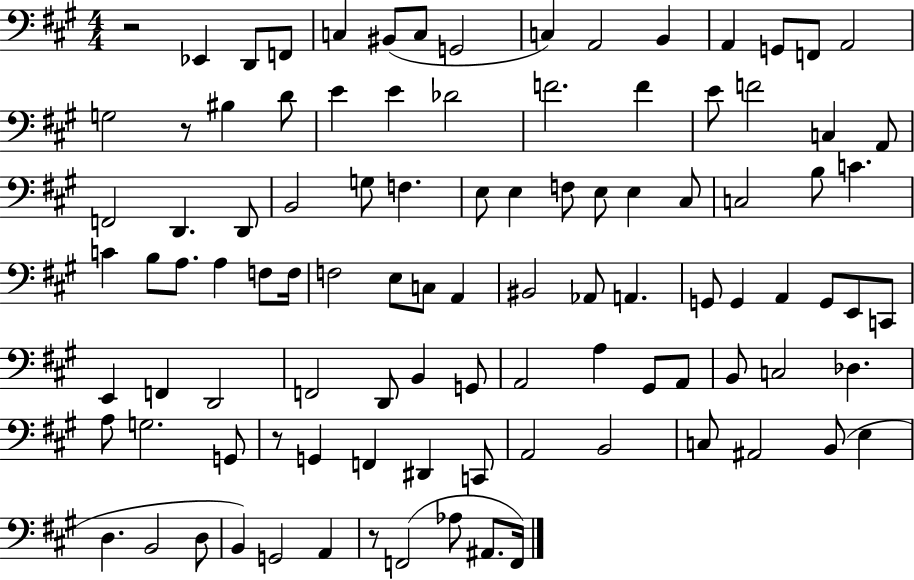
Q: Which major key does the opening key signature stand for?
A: A major